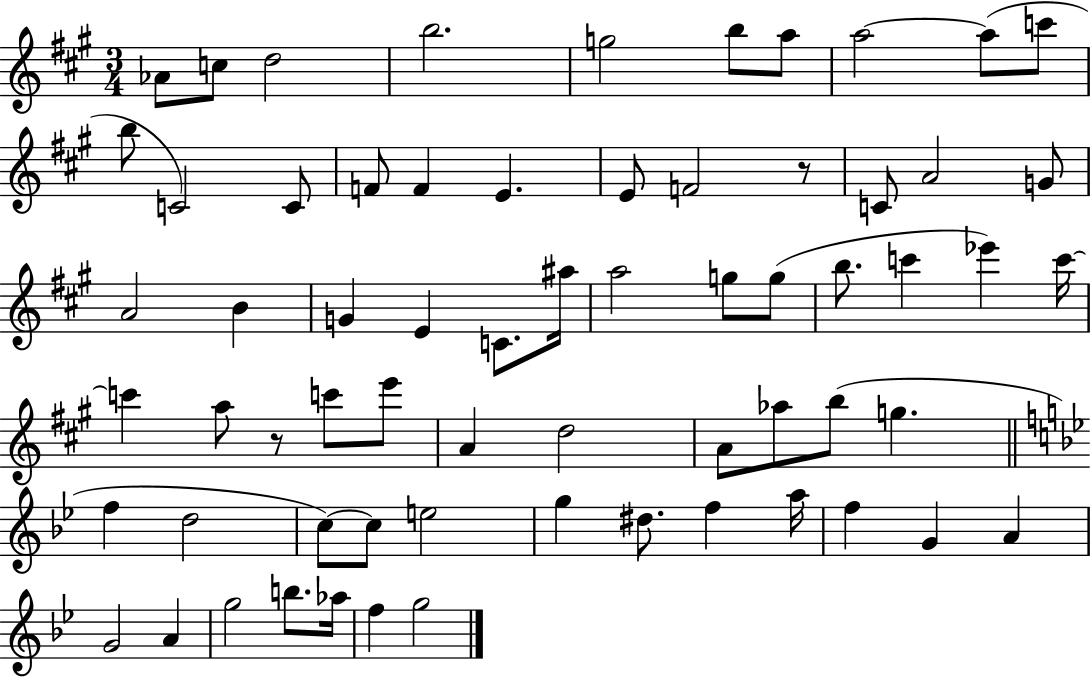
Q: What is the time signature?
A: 3/4